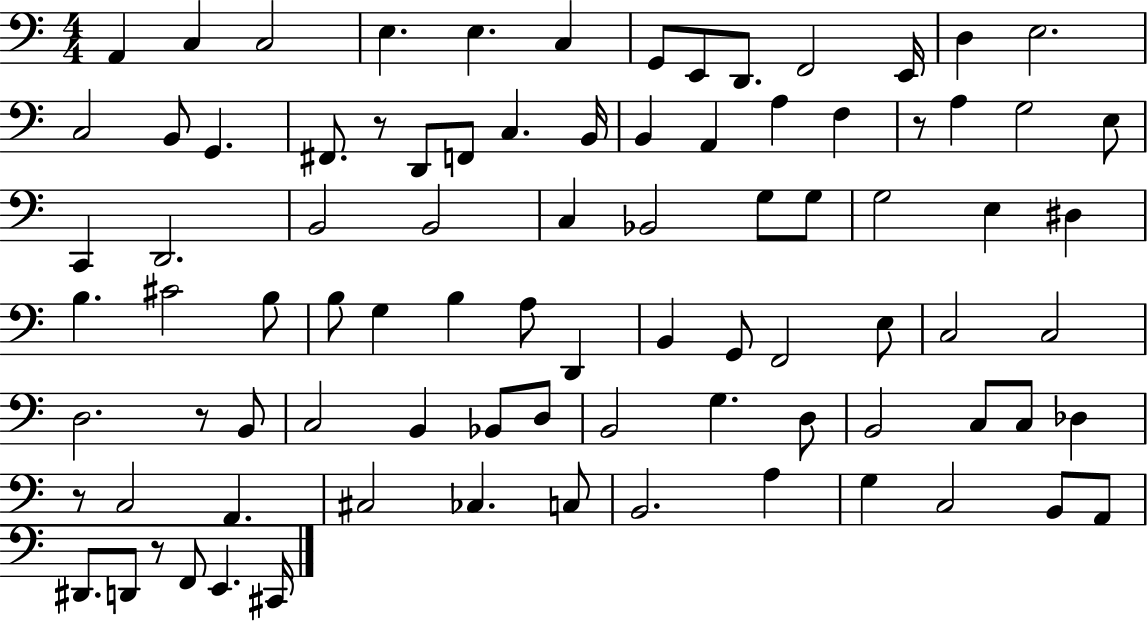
{
  \clef bass
  \numericTimeSignature
  \time 4/4
  \key c \major
  a,4 c4 c2 | e4. e4. c4 | g,8 e,8 d,8. f,2 e,16 | d4 e2. | \break c2 b,8 g,4. | fis,8. r8 d,8 f,8 c4. b,16 | b,4 a,4 a4 f4 | r8 a4 g2 e8 | \break c,4 d,2. | b,2 b,2 | c4 bes,2 g8 g8 | g2 e4 dis4 | \break b4. cis'2 b8 | b8 g4 b4 a8 d,4 | b,4 g,8 f,2 e8 | c2 c2 | \break d2. r8 b,8 | c2 b,4 bes,8 d8 | b,2 g4. d8 | b,2 c8 c8 des4 | \break r8 c2 a,4. | cis2 ces4. c8 | b,2. a4 | g4 c2 b,8 a,8 | \break dis,8. d,8 r8 f,8 e,4. cis,16 | \bar "|."
}